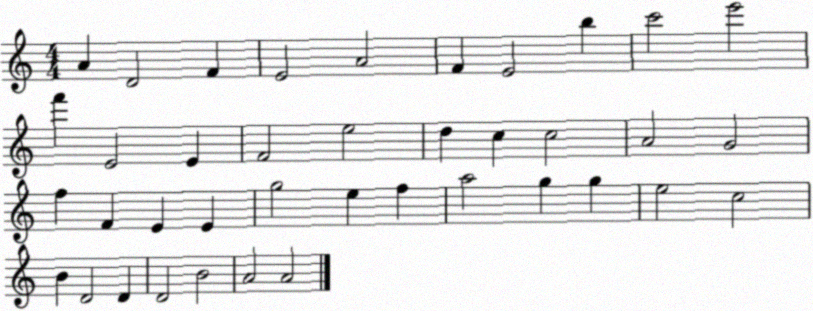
X:1
T:
M:4/4
L:1/8
K:C
A2 D4 F2 | E4 A4 | F2 E4 b2 | c'4 e'4 |
f'2 E4 E2 | F4 e4 | d2 c2 c4 | A4 G4 |
f2 F2 E2 E2 | g4 e2 f2 | a4 g2 g2 | e4 c4 |
B2 D4 D2 | D4 B4 | A4 A4 |]